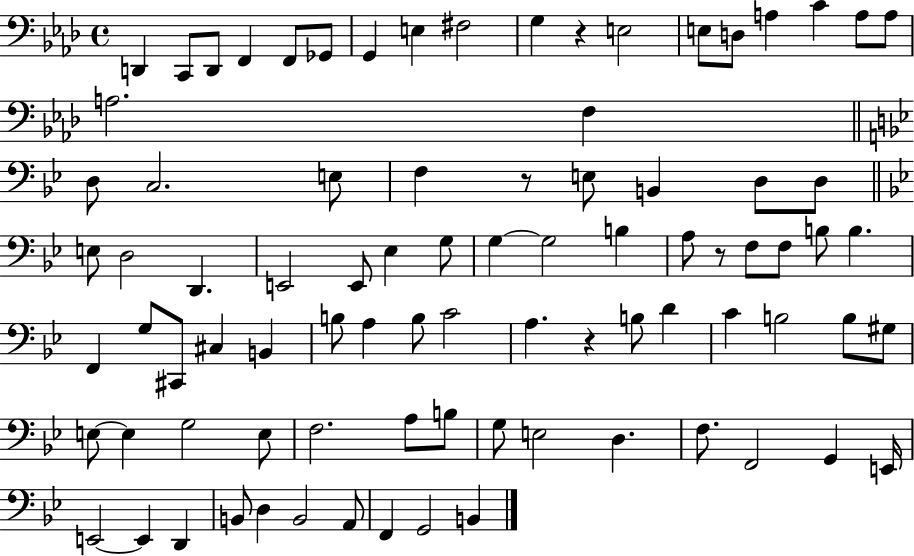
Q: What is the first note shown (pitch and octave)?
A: D2